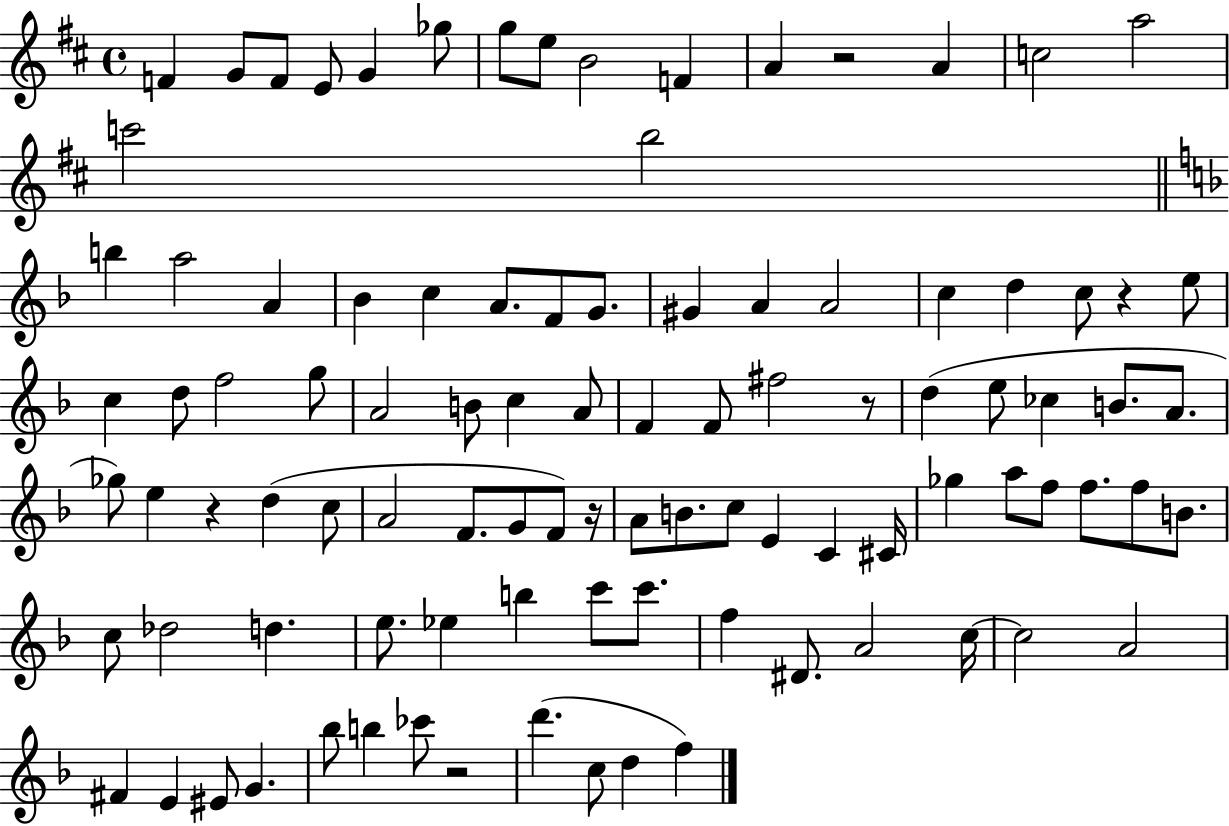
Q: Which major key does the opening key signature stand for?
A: D major